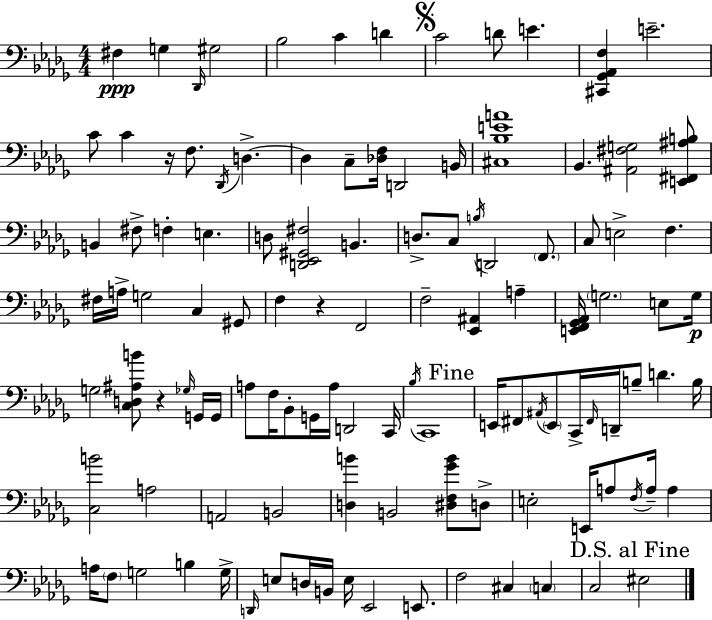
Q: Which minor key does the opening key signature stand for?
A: Bb minor